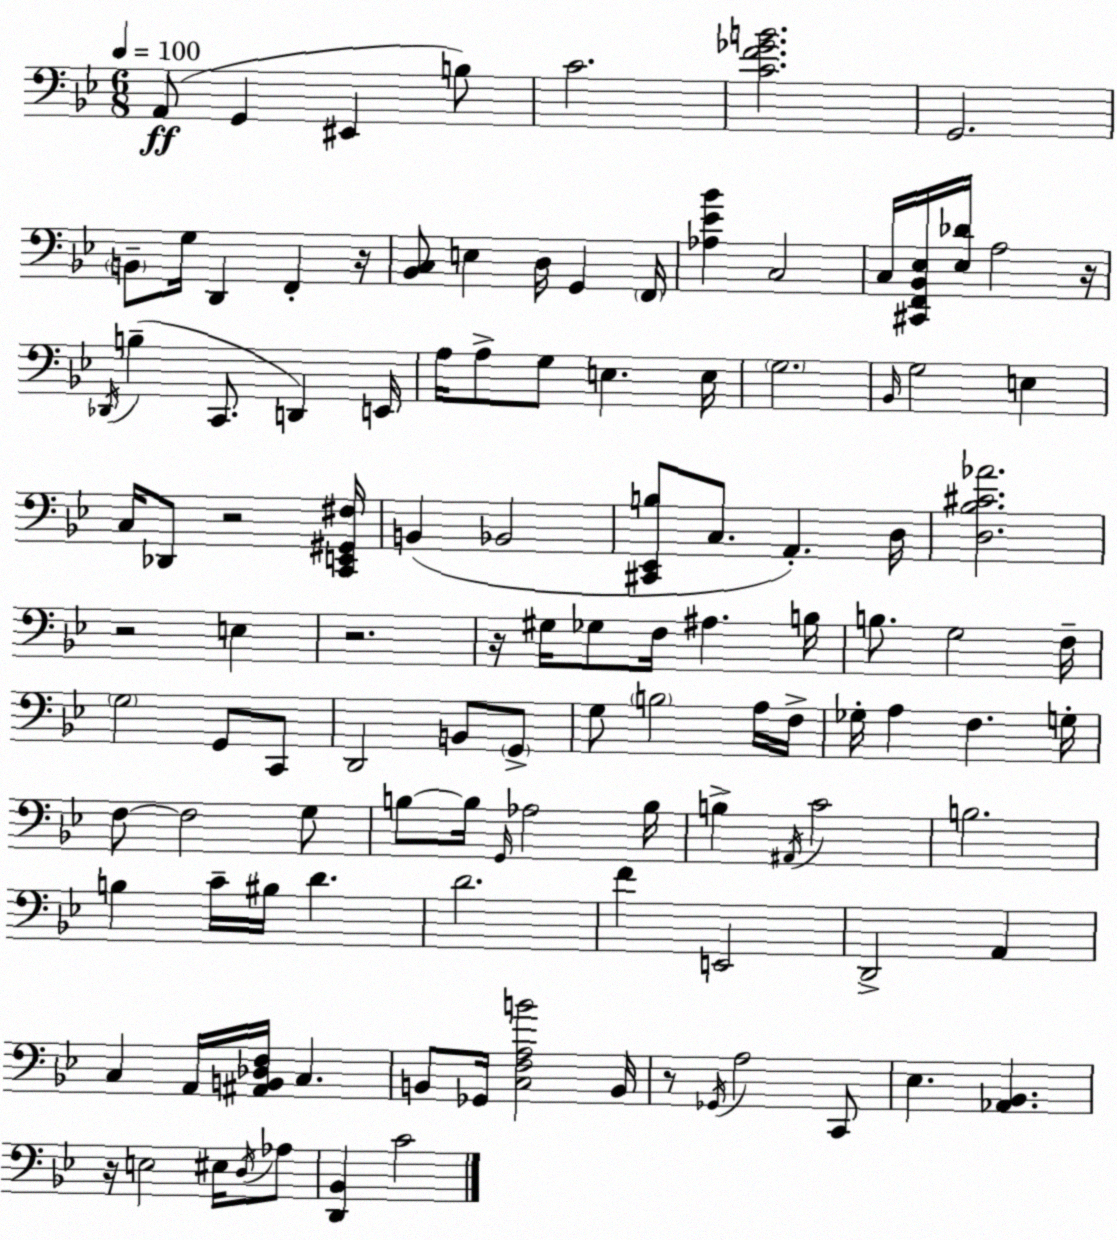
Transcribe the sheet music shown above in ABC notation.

X:1
T:
M:6/8
L:1/8
Q:1/4=100
K:Bb clef=bass
(!ff!A,, G,,2 ^E,,2 =B,) | C6 | [CF_G=B]6 | G,,6 |
!tenuto!=B,, G,/2 D,,2 .F,,2 z/2 | [B,,C,] =E,2 D,/2 G,,2 F,,/2 | [_A,EB]2 C,4 | C,/2 [^C,,F,,B,,E,]/2 [E,_D]/2 A,4 z/2 |
{/_D,,/2} (!tenuto!=B,2 C,,3/2 =D,,2) =E,,/2 | A,/2 !accent!A, G, =E,3 =E,/2 | G,6 | {B,,/2} G,4 =E,2 |
C,/2 _D,, z4 [C,,=E,,^G,,^F,]/2 | (=B,,2 _B,,4 | [^C,,E,,=B,] =C,3/2 .A,,3) D,/2 | [D,B,^C_A]6 |
z4 =E,2 | z6 | z/2 ^G,/2 _G, F,/2 ^A,3 =B,/2 | =B,3/2 G,4 !tenuto!F,/2 |
G,4 G,, C,, | D,,4 =B,, !accent!G,, | G, =B,4 A,/2 !accent!F,/2 | ._G,/2 A,2 F,3 .=G,/2 |
F,- F,4 G, | =B,- =B,/2 {G,,/2} _A,4 =B,/2 | !accent!=B,2 {/^A,,/2} C4 | =B,6 |
=B,2 !tenuto!C/2 ^B,/2 D3 | D6 | F2 =E,,4 | !accent!D,,4 A,,2 |
C,2 A,,/2 [^A,,=B,,_D,F,]/2 C,3 | =B,, _G,,/2 [C,F,A,=B]4 =B,,/2 | z {/_G,,/2} A,4 C,, | E,3 [_A,,B,,]3 |
z/2 =E,4 ^E,/2 {/D,/2} _A, | [D,,B,,]2 C4 |]